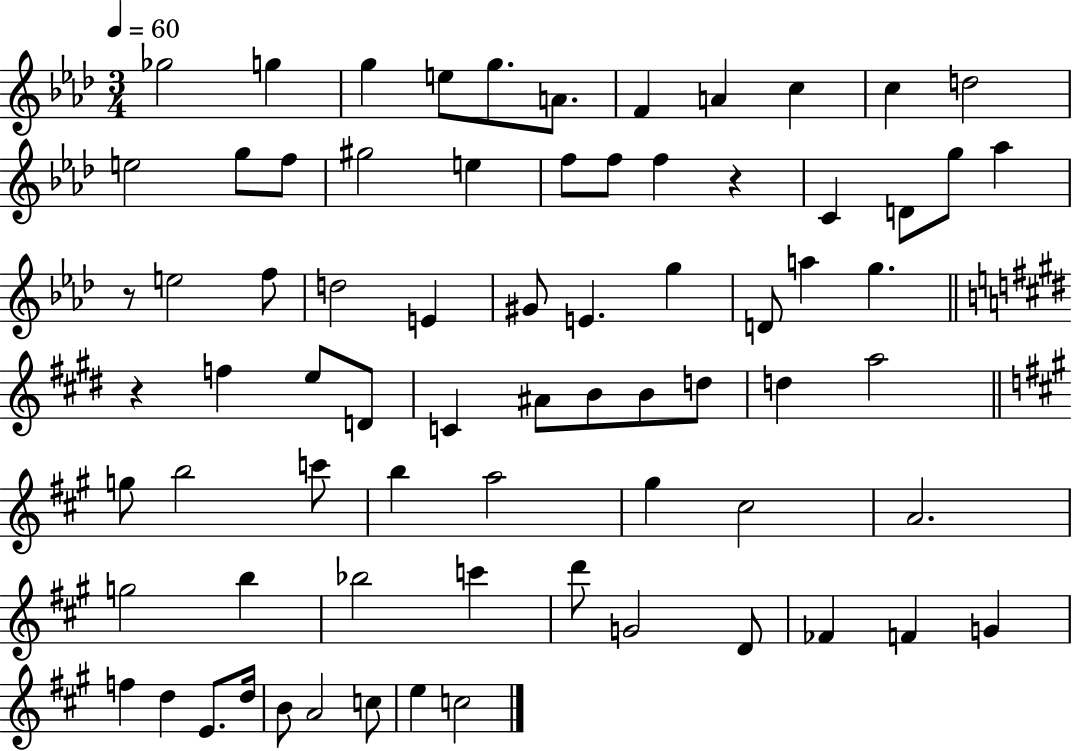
X:1
T:
M:3/4
L:1/8
Q:1/4=60
K:Ab
_g4 =g2 | g2 =e g3/2 =A3/2 | F2 =A2 c2 | c2 =d4 |
=e4 g f | ^g4 =e2 | f f f2 z2 | C2 =D g a2 |
z =e4 f | =d4 =E2 | ^G =E3 =g2 | =D =a2 g3 ||
K:E
z2 =f2 e =D | =C2 ^A B B =d | =d2 a4 ||
K:A
=g b4 =c' | b2 a4 | g2 c4 | A6 |
=g4 b2 | _b4 =c'2 | d' =G4 D | _F2 =F2 =G2 |
=f2 d2 E3/2 d/2 | B A4 =c | e2 =c4 |]